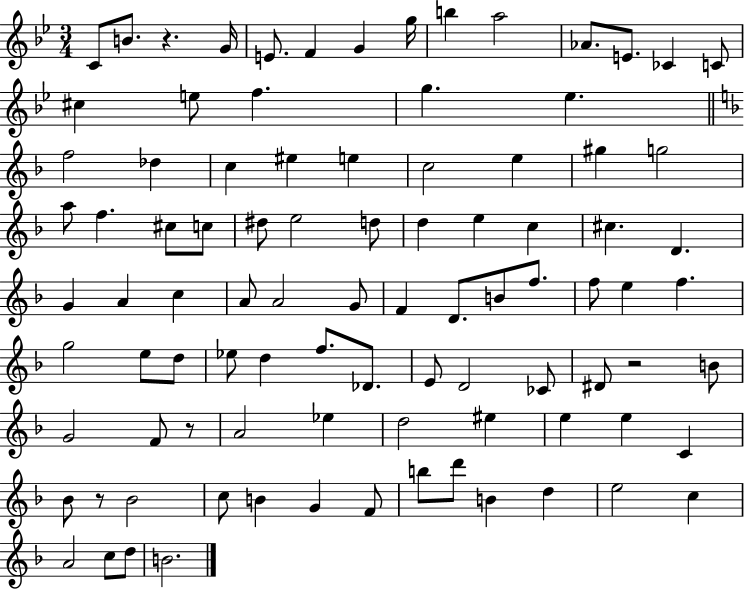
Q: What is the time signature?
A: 3/4